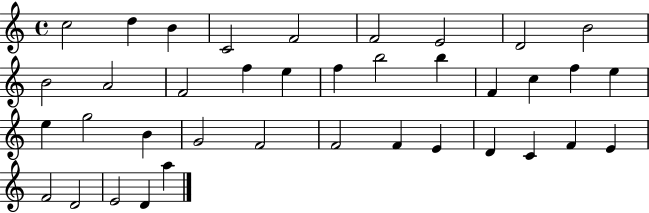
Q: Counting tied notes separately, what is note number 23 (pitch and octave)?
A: G5